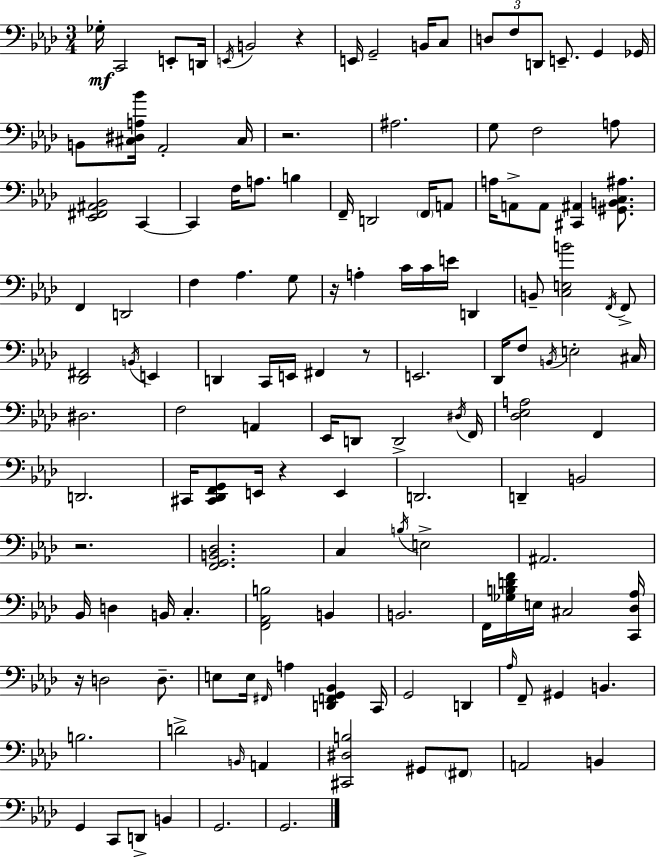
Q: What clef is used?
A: bass